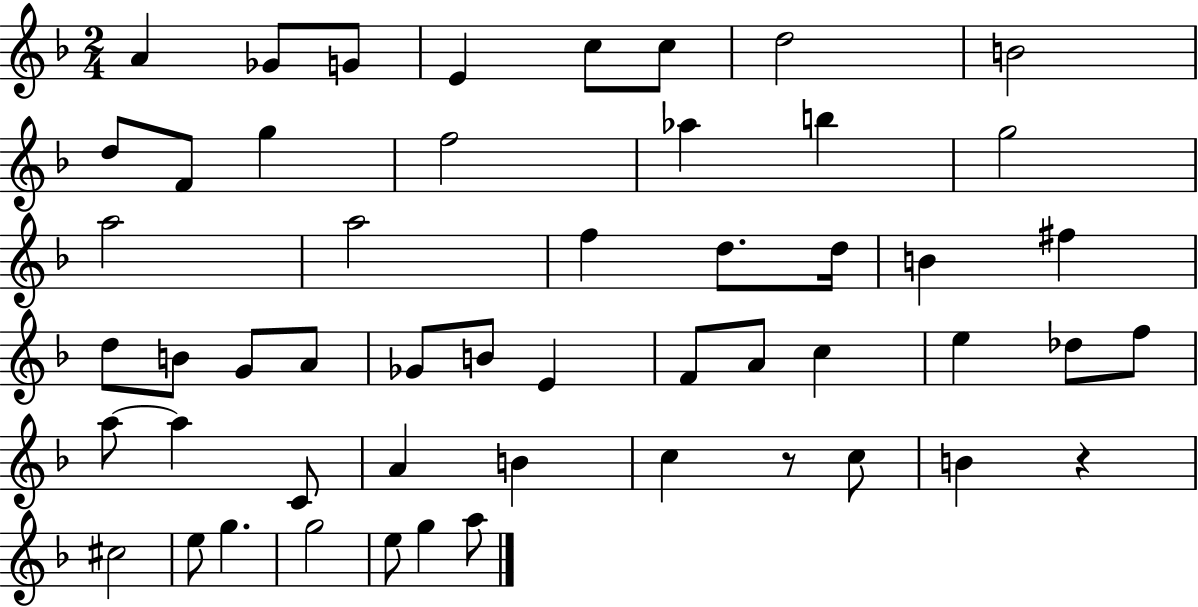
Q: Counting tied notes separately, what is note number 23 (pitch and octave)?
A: D5